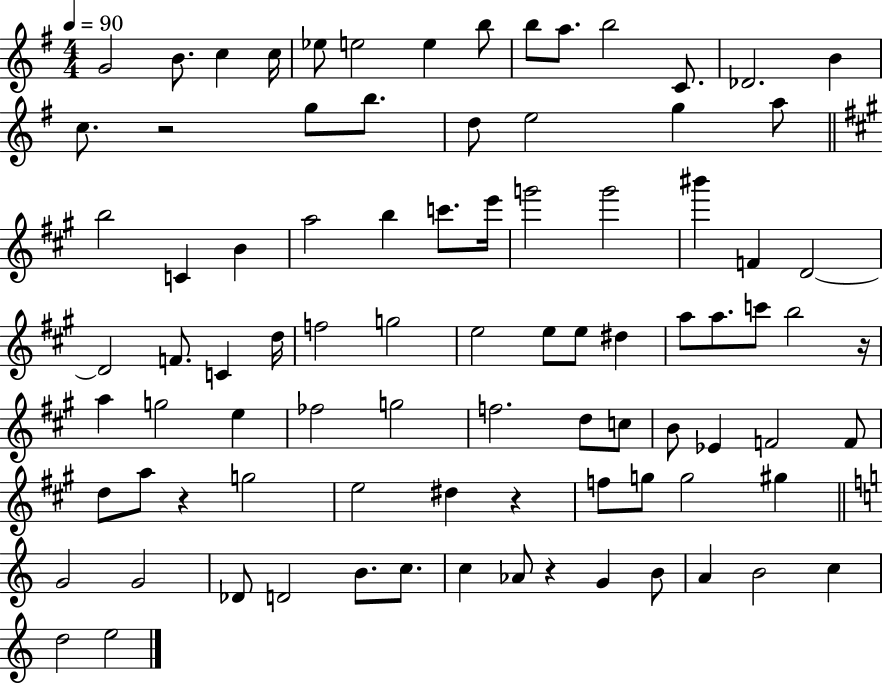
{
  \clef treble
  \numericTimeSignature
  \time 4/4
  \key g \major
  \tempo 4 = 90
  g'2 b'8. c''4 c''16 | ees''8 e''2 e''4 b''8 | b''8 a''8. b''2 c'8. | des'2. b'4 | \break c''8. r2 g''8 b''8. | d''8 e''2 g''4 a''8 | \bar "||" \break \key a \major b''2 c'4 b'4 | a''2 b''4 c'''8. e'''16 | g'''2 g'''2 | bis'''4 f'4 d'2~ | \break d'2 f'8. c'4 d''16 | f''2 g''2 | e''2 e''8 e''8 dis''4 | a''8 a''8. c'''8 b''2 r16 | \break a''4 g''2 e''4 | fes''2 g''2 | f''2. d''8 c''8 | b'8 ees'4 f'2 f'8 | \break d''8 a''8 r4 g''2 | e''2 dis''4 r4 | f''8 g''8 g''2 gis''4 | \bar "||" \break \key a \minor g'2 g'2 | des'8 d'2 b'8. c''8. | c''4 aes'8 r4 g'4 b'8 | a'4 b'2 c''4 | \break d''2 e''2 | \bar "|."
}